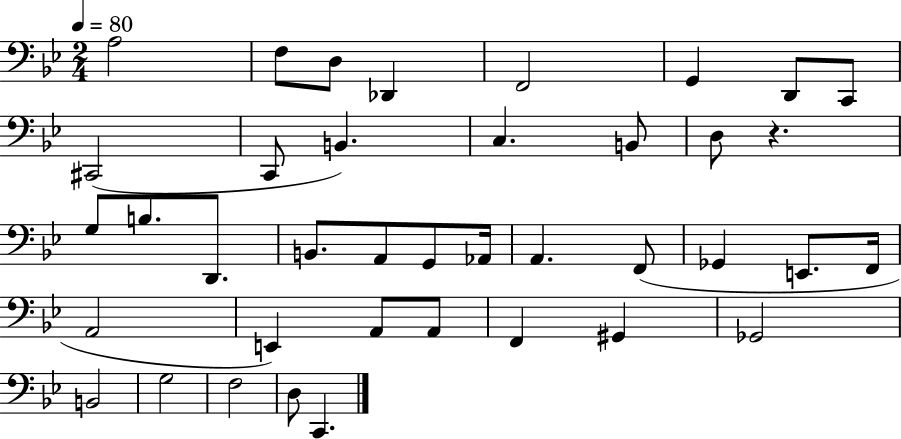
X:1
T:
M:2/4
L:1/8
Q:1/4=80
K:Bb clef=bass
A,4 | F, D, _D,,2 | F,,4 | G,,2 D,, C,, |
(^C,,4 | C,, =B,,3) | C,3 =B,, | D, z3 |
G, =B,3/2 D,,3/2 | =B,,3/2 A,, G,, _A,,/2 | A,,3 (F,, | _G,,2 =E,,3/2 F,,/2 |
A,,4 | =E,,2) A,, A,, | F,,2 ^G,,2 | _G,,4 |
=B,,4 | G,4 | F,4 | D, C,,3 |]